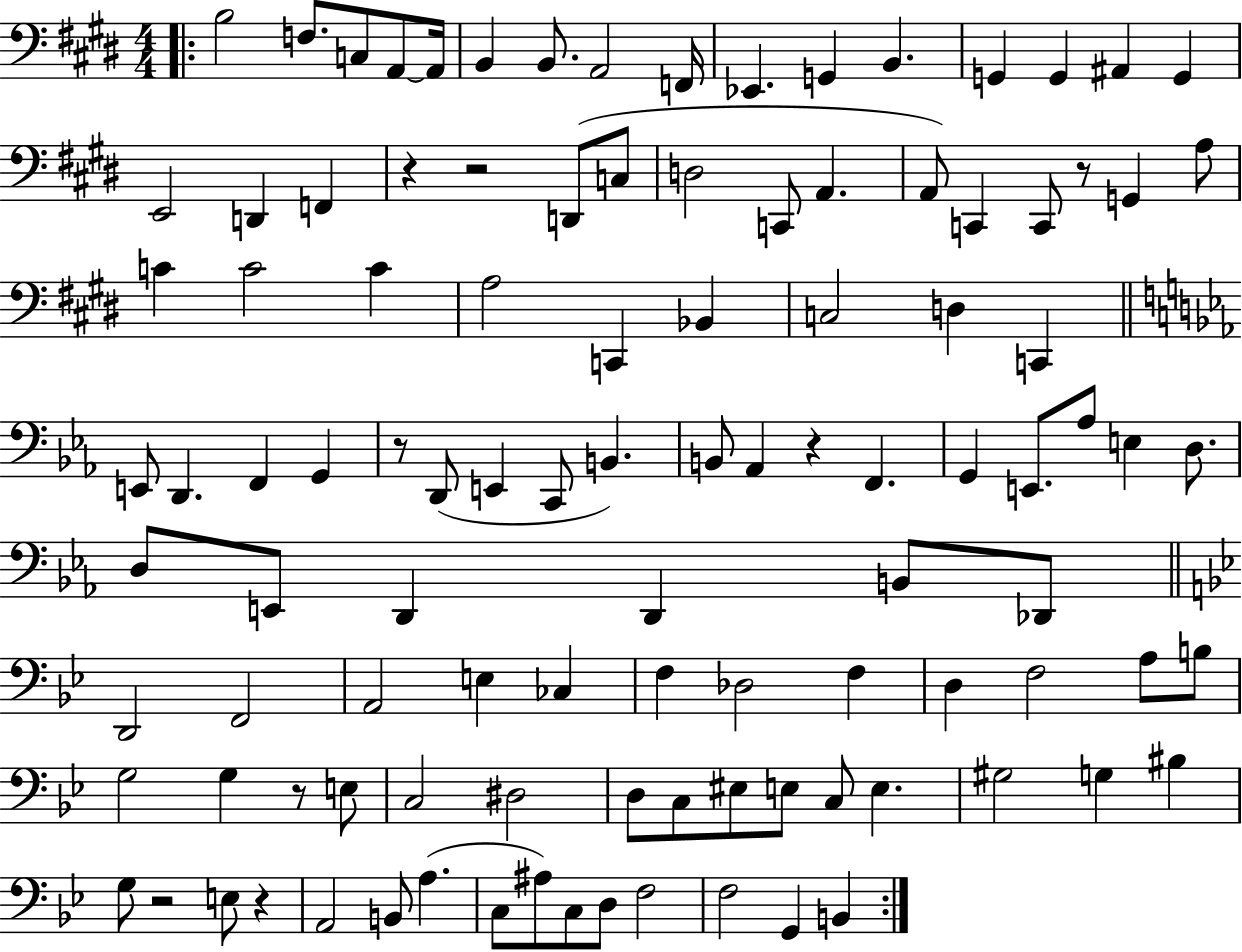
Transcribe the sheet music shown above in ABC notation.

X:1
T:
M:4/4
L:1/8
K:E clef=bass
|: B,4 =F,3/2 =C, A,,- A,,/2 | B,,2 B,,3/2 A,,4 =F,,/2 | _E,,3 =G,,2 B,,3 | =G,,2 =G,,2 ^A,,2 =G,,2 |
E,,4 =D,,2 =F,,2 | z2 z4 (=D,, =C, | =D,4 =C,, A,,3 | A,,) =C,,2 =C,, z =G,,2 A, |
=C2 =C4 =C2 | A,4 =C,,2 _B,,2 | =C,4 =D,2 =C,,2 ||
K:Cm clef=bass
=E,, D,,3 F,,2 G,,2 | z (D,, =E,,2 C,, =B,,3) | =B,, A,,2 z2 F,,3 | G,,2 =E,,3/2 A, =E,2 D,3/2 |
D, =E,, D,,2 D,,2 =B,, _D,, ||
K:Gm clef=bass
D,,4 F,,4 | A,,4 =E,2 _C,2 | F,2 _D,4 F,2 | D,2 F,4 A, =B, |
G,4 G,2 z =E, | C,4 ^D,4 | D, C, ^E, =E, C, =E,3 | ^G,4 =G,2 ^B,2 |
G, z4 =E, z2 | A,,4 =B,, (A,3 | C, ^A,) C, D, F,4 | F,4 G,,2 =B,,2 :|